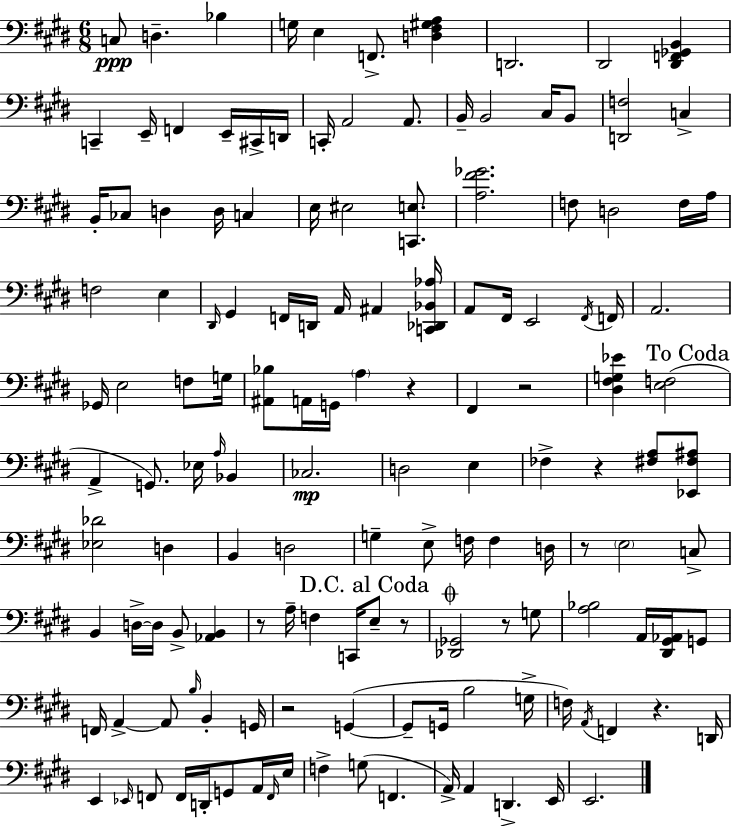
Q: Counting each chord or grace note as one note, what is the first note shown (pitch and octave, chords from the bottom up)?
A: C3